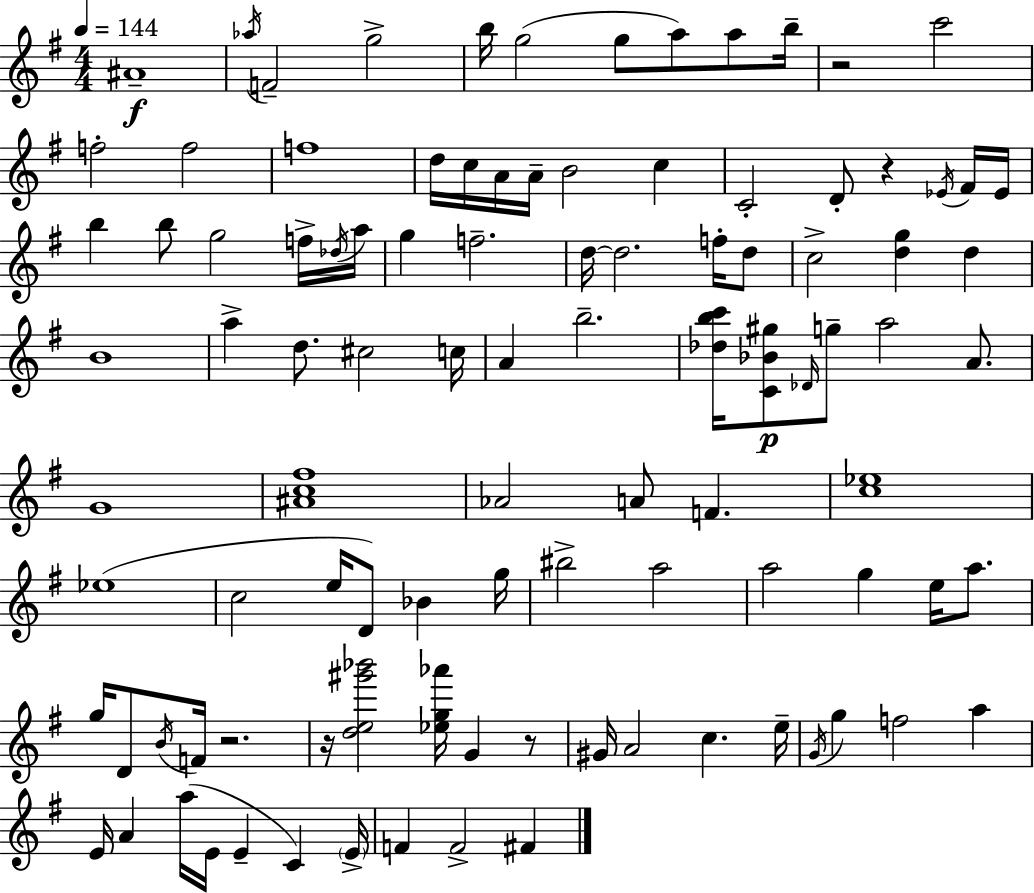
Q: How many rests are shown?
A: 5